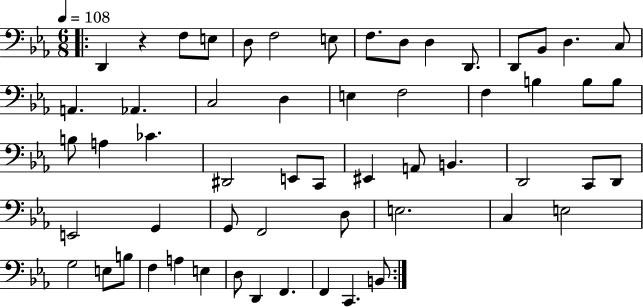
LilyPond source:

{
  \clef bass
  \numericTimeSignature
  \time 6/8
  \key ees \major
  \tempo 4 = 108
  \repeat volta 2 { \bar ".|:" d,4 r4 f8 e8 | d8 f2 e8 | f8. d8 d4 d,8. | d,8 bes,8 d4. c8 | \break a,4. aes,4. | c2 d4 | e4 f2 | f4 b4 b8 b8 | \break b8 a4 ces'4. | dis,2 e,8 c,8 | eis,4 a,8 b,4. | d,2 c,8 d,8 | \break e,2 g,4 | g,8 f,2 d8 | e2. | c4 e2 | \break g2 e8 b8 | f4 a4 e4 | d8 d,4 f,4. | f,4 c,4. b,8 | \break }
}